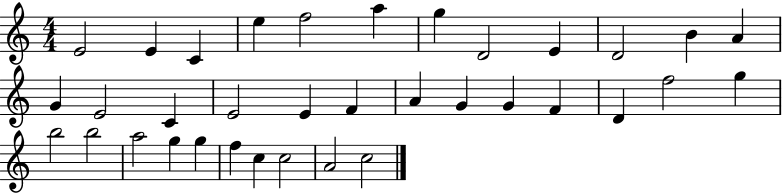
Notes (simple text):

E4/h E4/q C4/q E5/q F5/h A5/q G5/q D4/h E4/q D4/h B4/q A4/q G4/q E4/h C4/q E4/h E4/q F4/q A4/q G4/q G4/q F4/q D4/q F5/h G5/q B5/h B5/h A5/h G5/q G5/q F5/q C5/q C5/h A4/h C5/h